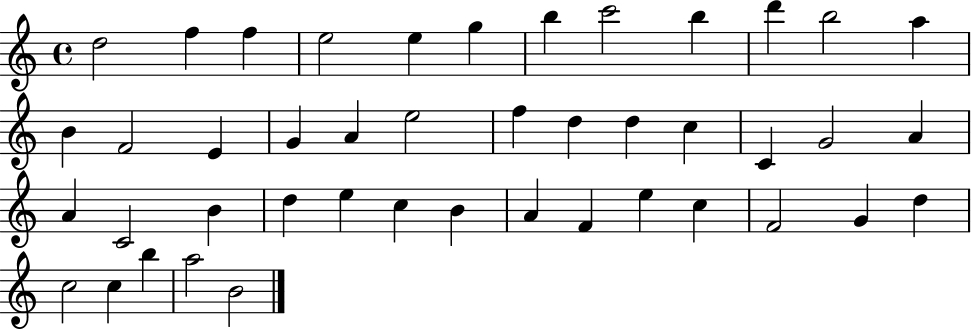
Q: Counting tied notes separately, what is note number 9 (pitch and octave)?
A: B5